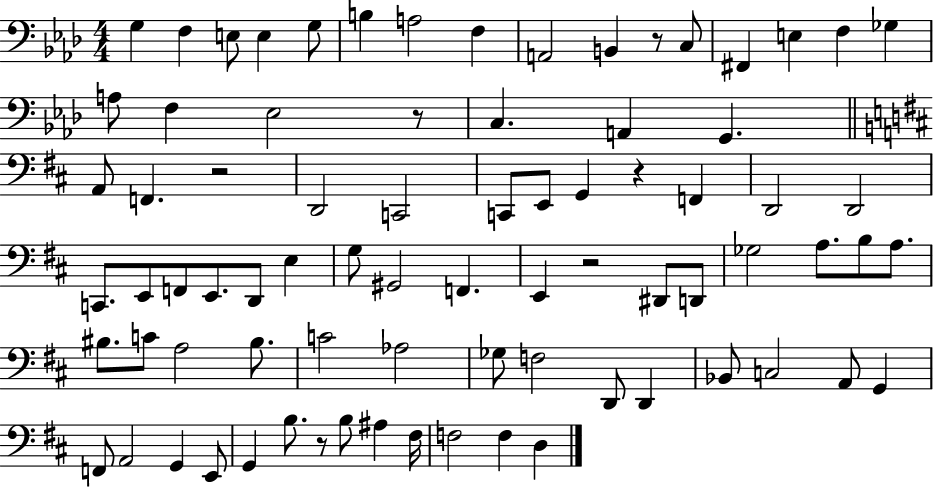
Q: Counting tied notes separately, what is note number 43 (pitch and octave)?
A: D2